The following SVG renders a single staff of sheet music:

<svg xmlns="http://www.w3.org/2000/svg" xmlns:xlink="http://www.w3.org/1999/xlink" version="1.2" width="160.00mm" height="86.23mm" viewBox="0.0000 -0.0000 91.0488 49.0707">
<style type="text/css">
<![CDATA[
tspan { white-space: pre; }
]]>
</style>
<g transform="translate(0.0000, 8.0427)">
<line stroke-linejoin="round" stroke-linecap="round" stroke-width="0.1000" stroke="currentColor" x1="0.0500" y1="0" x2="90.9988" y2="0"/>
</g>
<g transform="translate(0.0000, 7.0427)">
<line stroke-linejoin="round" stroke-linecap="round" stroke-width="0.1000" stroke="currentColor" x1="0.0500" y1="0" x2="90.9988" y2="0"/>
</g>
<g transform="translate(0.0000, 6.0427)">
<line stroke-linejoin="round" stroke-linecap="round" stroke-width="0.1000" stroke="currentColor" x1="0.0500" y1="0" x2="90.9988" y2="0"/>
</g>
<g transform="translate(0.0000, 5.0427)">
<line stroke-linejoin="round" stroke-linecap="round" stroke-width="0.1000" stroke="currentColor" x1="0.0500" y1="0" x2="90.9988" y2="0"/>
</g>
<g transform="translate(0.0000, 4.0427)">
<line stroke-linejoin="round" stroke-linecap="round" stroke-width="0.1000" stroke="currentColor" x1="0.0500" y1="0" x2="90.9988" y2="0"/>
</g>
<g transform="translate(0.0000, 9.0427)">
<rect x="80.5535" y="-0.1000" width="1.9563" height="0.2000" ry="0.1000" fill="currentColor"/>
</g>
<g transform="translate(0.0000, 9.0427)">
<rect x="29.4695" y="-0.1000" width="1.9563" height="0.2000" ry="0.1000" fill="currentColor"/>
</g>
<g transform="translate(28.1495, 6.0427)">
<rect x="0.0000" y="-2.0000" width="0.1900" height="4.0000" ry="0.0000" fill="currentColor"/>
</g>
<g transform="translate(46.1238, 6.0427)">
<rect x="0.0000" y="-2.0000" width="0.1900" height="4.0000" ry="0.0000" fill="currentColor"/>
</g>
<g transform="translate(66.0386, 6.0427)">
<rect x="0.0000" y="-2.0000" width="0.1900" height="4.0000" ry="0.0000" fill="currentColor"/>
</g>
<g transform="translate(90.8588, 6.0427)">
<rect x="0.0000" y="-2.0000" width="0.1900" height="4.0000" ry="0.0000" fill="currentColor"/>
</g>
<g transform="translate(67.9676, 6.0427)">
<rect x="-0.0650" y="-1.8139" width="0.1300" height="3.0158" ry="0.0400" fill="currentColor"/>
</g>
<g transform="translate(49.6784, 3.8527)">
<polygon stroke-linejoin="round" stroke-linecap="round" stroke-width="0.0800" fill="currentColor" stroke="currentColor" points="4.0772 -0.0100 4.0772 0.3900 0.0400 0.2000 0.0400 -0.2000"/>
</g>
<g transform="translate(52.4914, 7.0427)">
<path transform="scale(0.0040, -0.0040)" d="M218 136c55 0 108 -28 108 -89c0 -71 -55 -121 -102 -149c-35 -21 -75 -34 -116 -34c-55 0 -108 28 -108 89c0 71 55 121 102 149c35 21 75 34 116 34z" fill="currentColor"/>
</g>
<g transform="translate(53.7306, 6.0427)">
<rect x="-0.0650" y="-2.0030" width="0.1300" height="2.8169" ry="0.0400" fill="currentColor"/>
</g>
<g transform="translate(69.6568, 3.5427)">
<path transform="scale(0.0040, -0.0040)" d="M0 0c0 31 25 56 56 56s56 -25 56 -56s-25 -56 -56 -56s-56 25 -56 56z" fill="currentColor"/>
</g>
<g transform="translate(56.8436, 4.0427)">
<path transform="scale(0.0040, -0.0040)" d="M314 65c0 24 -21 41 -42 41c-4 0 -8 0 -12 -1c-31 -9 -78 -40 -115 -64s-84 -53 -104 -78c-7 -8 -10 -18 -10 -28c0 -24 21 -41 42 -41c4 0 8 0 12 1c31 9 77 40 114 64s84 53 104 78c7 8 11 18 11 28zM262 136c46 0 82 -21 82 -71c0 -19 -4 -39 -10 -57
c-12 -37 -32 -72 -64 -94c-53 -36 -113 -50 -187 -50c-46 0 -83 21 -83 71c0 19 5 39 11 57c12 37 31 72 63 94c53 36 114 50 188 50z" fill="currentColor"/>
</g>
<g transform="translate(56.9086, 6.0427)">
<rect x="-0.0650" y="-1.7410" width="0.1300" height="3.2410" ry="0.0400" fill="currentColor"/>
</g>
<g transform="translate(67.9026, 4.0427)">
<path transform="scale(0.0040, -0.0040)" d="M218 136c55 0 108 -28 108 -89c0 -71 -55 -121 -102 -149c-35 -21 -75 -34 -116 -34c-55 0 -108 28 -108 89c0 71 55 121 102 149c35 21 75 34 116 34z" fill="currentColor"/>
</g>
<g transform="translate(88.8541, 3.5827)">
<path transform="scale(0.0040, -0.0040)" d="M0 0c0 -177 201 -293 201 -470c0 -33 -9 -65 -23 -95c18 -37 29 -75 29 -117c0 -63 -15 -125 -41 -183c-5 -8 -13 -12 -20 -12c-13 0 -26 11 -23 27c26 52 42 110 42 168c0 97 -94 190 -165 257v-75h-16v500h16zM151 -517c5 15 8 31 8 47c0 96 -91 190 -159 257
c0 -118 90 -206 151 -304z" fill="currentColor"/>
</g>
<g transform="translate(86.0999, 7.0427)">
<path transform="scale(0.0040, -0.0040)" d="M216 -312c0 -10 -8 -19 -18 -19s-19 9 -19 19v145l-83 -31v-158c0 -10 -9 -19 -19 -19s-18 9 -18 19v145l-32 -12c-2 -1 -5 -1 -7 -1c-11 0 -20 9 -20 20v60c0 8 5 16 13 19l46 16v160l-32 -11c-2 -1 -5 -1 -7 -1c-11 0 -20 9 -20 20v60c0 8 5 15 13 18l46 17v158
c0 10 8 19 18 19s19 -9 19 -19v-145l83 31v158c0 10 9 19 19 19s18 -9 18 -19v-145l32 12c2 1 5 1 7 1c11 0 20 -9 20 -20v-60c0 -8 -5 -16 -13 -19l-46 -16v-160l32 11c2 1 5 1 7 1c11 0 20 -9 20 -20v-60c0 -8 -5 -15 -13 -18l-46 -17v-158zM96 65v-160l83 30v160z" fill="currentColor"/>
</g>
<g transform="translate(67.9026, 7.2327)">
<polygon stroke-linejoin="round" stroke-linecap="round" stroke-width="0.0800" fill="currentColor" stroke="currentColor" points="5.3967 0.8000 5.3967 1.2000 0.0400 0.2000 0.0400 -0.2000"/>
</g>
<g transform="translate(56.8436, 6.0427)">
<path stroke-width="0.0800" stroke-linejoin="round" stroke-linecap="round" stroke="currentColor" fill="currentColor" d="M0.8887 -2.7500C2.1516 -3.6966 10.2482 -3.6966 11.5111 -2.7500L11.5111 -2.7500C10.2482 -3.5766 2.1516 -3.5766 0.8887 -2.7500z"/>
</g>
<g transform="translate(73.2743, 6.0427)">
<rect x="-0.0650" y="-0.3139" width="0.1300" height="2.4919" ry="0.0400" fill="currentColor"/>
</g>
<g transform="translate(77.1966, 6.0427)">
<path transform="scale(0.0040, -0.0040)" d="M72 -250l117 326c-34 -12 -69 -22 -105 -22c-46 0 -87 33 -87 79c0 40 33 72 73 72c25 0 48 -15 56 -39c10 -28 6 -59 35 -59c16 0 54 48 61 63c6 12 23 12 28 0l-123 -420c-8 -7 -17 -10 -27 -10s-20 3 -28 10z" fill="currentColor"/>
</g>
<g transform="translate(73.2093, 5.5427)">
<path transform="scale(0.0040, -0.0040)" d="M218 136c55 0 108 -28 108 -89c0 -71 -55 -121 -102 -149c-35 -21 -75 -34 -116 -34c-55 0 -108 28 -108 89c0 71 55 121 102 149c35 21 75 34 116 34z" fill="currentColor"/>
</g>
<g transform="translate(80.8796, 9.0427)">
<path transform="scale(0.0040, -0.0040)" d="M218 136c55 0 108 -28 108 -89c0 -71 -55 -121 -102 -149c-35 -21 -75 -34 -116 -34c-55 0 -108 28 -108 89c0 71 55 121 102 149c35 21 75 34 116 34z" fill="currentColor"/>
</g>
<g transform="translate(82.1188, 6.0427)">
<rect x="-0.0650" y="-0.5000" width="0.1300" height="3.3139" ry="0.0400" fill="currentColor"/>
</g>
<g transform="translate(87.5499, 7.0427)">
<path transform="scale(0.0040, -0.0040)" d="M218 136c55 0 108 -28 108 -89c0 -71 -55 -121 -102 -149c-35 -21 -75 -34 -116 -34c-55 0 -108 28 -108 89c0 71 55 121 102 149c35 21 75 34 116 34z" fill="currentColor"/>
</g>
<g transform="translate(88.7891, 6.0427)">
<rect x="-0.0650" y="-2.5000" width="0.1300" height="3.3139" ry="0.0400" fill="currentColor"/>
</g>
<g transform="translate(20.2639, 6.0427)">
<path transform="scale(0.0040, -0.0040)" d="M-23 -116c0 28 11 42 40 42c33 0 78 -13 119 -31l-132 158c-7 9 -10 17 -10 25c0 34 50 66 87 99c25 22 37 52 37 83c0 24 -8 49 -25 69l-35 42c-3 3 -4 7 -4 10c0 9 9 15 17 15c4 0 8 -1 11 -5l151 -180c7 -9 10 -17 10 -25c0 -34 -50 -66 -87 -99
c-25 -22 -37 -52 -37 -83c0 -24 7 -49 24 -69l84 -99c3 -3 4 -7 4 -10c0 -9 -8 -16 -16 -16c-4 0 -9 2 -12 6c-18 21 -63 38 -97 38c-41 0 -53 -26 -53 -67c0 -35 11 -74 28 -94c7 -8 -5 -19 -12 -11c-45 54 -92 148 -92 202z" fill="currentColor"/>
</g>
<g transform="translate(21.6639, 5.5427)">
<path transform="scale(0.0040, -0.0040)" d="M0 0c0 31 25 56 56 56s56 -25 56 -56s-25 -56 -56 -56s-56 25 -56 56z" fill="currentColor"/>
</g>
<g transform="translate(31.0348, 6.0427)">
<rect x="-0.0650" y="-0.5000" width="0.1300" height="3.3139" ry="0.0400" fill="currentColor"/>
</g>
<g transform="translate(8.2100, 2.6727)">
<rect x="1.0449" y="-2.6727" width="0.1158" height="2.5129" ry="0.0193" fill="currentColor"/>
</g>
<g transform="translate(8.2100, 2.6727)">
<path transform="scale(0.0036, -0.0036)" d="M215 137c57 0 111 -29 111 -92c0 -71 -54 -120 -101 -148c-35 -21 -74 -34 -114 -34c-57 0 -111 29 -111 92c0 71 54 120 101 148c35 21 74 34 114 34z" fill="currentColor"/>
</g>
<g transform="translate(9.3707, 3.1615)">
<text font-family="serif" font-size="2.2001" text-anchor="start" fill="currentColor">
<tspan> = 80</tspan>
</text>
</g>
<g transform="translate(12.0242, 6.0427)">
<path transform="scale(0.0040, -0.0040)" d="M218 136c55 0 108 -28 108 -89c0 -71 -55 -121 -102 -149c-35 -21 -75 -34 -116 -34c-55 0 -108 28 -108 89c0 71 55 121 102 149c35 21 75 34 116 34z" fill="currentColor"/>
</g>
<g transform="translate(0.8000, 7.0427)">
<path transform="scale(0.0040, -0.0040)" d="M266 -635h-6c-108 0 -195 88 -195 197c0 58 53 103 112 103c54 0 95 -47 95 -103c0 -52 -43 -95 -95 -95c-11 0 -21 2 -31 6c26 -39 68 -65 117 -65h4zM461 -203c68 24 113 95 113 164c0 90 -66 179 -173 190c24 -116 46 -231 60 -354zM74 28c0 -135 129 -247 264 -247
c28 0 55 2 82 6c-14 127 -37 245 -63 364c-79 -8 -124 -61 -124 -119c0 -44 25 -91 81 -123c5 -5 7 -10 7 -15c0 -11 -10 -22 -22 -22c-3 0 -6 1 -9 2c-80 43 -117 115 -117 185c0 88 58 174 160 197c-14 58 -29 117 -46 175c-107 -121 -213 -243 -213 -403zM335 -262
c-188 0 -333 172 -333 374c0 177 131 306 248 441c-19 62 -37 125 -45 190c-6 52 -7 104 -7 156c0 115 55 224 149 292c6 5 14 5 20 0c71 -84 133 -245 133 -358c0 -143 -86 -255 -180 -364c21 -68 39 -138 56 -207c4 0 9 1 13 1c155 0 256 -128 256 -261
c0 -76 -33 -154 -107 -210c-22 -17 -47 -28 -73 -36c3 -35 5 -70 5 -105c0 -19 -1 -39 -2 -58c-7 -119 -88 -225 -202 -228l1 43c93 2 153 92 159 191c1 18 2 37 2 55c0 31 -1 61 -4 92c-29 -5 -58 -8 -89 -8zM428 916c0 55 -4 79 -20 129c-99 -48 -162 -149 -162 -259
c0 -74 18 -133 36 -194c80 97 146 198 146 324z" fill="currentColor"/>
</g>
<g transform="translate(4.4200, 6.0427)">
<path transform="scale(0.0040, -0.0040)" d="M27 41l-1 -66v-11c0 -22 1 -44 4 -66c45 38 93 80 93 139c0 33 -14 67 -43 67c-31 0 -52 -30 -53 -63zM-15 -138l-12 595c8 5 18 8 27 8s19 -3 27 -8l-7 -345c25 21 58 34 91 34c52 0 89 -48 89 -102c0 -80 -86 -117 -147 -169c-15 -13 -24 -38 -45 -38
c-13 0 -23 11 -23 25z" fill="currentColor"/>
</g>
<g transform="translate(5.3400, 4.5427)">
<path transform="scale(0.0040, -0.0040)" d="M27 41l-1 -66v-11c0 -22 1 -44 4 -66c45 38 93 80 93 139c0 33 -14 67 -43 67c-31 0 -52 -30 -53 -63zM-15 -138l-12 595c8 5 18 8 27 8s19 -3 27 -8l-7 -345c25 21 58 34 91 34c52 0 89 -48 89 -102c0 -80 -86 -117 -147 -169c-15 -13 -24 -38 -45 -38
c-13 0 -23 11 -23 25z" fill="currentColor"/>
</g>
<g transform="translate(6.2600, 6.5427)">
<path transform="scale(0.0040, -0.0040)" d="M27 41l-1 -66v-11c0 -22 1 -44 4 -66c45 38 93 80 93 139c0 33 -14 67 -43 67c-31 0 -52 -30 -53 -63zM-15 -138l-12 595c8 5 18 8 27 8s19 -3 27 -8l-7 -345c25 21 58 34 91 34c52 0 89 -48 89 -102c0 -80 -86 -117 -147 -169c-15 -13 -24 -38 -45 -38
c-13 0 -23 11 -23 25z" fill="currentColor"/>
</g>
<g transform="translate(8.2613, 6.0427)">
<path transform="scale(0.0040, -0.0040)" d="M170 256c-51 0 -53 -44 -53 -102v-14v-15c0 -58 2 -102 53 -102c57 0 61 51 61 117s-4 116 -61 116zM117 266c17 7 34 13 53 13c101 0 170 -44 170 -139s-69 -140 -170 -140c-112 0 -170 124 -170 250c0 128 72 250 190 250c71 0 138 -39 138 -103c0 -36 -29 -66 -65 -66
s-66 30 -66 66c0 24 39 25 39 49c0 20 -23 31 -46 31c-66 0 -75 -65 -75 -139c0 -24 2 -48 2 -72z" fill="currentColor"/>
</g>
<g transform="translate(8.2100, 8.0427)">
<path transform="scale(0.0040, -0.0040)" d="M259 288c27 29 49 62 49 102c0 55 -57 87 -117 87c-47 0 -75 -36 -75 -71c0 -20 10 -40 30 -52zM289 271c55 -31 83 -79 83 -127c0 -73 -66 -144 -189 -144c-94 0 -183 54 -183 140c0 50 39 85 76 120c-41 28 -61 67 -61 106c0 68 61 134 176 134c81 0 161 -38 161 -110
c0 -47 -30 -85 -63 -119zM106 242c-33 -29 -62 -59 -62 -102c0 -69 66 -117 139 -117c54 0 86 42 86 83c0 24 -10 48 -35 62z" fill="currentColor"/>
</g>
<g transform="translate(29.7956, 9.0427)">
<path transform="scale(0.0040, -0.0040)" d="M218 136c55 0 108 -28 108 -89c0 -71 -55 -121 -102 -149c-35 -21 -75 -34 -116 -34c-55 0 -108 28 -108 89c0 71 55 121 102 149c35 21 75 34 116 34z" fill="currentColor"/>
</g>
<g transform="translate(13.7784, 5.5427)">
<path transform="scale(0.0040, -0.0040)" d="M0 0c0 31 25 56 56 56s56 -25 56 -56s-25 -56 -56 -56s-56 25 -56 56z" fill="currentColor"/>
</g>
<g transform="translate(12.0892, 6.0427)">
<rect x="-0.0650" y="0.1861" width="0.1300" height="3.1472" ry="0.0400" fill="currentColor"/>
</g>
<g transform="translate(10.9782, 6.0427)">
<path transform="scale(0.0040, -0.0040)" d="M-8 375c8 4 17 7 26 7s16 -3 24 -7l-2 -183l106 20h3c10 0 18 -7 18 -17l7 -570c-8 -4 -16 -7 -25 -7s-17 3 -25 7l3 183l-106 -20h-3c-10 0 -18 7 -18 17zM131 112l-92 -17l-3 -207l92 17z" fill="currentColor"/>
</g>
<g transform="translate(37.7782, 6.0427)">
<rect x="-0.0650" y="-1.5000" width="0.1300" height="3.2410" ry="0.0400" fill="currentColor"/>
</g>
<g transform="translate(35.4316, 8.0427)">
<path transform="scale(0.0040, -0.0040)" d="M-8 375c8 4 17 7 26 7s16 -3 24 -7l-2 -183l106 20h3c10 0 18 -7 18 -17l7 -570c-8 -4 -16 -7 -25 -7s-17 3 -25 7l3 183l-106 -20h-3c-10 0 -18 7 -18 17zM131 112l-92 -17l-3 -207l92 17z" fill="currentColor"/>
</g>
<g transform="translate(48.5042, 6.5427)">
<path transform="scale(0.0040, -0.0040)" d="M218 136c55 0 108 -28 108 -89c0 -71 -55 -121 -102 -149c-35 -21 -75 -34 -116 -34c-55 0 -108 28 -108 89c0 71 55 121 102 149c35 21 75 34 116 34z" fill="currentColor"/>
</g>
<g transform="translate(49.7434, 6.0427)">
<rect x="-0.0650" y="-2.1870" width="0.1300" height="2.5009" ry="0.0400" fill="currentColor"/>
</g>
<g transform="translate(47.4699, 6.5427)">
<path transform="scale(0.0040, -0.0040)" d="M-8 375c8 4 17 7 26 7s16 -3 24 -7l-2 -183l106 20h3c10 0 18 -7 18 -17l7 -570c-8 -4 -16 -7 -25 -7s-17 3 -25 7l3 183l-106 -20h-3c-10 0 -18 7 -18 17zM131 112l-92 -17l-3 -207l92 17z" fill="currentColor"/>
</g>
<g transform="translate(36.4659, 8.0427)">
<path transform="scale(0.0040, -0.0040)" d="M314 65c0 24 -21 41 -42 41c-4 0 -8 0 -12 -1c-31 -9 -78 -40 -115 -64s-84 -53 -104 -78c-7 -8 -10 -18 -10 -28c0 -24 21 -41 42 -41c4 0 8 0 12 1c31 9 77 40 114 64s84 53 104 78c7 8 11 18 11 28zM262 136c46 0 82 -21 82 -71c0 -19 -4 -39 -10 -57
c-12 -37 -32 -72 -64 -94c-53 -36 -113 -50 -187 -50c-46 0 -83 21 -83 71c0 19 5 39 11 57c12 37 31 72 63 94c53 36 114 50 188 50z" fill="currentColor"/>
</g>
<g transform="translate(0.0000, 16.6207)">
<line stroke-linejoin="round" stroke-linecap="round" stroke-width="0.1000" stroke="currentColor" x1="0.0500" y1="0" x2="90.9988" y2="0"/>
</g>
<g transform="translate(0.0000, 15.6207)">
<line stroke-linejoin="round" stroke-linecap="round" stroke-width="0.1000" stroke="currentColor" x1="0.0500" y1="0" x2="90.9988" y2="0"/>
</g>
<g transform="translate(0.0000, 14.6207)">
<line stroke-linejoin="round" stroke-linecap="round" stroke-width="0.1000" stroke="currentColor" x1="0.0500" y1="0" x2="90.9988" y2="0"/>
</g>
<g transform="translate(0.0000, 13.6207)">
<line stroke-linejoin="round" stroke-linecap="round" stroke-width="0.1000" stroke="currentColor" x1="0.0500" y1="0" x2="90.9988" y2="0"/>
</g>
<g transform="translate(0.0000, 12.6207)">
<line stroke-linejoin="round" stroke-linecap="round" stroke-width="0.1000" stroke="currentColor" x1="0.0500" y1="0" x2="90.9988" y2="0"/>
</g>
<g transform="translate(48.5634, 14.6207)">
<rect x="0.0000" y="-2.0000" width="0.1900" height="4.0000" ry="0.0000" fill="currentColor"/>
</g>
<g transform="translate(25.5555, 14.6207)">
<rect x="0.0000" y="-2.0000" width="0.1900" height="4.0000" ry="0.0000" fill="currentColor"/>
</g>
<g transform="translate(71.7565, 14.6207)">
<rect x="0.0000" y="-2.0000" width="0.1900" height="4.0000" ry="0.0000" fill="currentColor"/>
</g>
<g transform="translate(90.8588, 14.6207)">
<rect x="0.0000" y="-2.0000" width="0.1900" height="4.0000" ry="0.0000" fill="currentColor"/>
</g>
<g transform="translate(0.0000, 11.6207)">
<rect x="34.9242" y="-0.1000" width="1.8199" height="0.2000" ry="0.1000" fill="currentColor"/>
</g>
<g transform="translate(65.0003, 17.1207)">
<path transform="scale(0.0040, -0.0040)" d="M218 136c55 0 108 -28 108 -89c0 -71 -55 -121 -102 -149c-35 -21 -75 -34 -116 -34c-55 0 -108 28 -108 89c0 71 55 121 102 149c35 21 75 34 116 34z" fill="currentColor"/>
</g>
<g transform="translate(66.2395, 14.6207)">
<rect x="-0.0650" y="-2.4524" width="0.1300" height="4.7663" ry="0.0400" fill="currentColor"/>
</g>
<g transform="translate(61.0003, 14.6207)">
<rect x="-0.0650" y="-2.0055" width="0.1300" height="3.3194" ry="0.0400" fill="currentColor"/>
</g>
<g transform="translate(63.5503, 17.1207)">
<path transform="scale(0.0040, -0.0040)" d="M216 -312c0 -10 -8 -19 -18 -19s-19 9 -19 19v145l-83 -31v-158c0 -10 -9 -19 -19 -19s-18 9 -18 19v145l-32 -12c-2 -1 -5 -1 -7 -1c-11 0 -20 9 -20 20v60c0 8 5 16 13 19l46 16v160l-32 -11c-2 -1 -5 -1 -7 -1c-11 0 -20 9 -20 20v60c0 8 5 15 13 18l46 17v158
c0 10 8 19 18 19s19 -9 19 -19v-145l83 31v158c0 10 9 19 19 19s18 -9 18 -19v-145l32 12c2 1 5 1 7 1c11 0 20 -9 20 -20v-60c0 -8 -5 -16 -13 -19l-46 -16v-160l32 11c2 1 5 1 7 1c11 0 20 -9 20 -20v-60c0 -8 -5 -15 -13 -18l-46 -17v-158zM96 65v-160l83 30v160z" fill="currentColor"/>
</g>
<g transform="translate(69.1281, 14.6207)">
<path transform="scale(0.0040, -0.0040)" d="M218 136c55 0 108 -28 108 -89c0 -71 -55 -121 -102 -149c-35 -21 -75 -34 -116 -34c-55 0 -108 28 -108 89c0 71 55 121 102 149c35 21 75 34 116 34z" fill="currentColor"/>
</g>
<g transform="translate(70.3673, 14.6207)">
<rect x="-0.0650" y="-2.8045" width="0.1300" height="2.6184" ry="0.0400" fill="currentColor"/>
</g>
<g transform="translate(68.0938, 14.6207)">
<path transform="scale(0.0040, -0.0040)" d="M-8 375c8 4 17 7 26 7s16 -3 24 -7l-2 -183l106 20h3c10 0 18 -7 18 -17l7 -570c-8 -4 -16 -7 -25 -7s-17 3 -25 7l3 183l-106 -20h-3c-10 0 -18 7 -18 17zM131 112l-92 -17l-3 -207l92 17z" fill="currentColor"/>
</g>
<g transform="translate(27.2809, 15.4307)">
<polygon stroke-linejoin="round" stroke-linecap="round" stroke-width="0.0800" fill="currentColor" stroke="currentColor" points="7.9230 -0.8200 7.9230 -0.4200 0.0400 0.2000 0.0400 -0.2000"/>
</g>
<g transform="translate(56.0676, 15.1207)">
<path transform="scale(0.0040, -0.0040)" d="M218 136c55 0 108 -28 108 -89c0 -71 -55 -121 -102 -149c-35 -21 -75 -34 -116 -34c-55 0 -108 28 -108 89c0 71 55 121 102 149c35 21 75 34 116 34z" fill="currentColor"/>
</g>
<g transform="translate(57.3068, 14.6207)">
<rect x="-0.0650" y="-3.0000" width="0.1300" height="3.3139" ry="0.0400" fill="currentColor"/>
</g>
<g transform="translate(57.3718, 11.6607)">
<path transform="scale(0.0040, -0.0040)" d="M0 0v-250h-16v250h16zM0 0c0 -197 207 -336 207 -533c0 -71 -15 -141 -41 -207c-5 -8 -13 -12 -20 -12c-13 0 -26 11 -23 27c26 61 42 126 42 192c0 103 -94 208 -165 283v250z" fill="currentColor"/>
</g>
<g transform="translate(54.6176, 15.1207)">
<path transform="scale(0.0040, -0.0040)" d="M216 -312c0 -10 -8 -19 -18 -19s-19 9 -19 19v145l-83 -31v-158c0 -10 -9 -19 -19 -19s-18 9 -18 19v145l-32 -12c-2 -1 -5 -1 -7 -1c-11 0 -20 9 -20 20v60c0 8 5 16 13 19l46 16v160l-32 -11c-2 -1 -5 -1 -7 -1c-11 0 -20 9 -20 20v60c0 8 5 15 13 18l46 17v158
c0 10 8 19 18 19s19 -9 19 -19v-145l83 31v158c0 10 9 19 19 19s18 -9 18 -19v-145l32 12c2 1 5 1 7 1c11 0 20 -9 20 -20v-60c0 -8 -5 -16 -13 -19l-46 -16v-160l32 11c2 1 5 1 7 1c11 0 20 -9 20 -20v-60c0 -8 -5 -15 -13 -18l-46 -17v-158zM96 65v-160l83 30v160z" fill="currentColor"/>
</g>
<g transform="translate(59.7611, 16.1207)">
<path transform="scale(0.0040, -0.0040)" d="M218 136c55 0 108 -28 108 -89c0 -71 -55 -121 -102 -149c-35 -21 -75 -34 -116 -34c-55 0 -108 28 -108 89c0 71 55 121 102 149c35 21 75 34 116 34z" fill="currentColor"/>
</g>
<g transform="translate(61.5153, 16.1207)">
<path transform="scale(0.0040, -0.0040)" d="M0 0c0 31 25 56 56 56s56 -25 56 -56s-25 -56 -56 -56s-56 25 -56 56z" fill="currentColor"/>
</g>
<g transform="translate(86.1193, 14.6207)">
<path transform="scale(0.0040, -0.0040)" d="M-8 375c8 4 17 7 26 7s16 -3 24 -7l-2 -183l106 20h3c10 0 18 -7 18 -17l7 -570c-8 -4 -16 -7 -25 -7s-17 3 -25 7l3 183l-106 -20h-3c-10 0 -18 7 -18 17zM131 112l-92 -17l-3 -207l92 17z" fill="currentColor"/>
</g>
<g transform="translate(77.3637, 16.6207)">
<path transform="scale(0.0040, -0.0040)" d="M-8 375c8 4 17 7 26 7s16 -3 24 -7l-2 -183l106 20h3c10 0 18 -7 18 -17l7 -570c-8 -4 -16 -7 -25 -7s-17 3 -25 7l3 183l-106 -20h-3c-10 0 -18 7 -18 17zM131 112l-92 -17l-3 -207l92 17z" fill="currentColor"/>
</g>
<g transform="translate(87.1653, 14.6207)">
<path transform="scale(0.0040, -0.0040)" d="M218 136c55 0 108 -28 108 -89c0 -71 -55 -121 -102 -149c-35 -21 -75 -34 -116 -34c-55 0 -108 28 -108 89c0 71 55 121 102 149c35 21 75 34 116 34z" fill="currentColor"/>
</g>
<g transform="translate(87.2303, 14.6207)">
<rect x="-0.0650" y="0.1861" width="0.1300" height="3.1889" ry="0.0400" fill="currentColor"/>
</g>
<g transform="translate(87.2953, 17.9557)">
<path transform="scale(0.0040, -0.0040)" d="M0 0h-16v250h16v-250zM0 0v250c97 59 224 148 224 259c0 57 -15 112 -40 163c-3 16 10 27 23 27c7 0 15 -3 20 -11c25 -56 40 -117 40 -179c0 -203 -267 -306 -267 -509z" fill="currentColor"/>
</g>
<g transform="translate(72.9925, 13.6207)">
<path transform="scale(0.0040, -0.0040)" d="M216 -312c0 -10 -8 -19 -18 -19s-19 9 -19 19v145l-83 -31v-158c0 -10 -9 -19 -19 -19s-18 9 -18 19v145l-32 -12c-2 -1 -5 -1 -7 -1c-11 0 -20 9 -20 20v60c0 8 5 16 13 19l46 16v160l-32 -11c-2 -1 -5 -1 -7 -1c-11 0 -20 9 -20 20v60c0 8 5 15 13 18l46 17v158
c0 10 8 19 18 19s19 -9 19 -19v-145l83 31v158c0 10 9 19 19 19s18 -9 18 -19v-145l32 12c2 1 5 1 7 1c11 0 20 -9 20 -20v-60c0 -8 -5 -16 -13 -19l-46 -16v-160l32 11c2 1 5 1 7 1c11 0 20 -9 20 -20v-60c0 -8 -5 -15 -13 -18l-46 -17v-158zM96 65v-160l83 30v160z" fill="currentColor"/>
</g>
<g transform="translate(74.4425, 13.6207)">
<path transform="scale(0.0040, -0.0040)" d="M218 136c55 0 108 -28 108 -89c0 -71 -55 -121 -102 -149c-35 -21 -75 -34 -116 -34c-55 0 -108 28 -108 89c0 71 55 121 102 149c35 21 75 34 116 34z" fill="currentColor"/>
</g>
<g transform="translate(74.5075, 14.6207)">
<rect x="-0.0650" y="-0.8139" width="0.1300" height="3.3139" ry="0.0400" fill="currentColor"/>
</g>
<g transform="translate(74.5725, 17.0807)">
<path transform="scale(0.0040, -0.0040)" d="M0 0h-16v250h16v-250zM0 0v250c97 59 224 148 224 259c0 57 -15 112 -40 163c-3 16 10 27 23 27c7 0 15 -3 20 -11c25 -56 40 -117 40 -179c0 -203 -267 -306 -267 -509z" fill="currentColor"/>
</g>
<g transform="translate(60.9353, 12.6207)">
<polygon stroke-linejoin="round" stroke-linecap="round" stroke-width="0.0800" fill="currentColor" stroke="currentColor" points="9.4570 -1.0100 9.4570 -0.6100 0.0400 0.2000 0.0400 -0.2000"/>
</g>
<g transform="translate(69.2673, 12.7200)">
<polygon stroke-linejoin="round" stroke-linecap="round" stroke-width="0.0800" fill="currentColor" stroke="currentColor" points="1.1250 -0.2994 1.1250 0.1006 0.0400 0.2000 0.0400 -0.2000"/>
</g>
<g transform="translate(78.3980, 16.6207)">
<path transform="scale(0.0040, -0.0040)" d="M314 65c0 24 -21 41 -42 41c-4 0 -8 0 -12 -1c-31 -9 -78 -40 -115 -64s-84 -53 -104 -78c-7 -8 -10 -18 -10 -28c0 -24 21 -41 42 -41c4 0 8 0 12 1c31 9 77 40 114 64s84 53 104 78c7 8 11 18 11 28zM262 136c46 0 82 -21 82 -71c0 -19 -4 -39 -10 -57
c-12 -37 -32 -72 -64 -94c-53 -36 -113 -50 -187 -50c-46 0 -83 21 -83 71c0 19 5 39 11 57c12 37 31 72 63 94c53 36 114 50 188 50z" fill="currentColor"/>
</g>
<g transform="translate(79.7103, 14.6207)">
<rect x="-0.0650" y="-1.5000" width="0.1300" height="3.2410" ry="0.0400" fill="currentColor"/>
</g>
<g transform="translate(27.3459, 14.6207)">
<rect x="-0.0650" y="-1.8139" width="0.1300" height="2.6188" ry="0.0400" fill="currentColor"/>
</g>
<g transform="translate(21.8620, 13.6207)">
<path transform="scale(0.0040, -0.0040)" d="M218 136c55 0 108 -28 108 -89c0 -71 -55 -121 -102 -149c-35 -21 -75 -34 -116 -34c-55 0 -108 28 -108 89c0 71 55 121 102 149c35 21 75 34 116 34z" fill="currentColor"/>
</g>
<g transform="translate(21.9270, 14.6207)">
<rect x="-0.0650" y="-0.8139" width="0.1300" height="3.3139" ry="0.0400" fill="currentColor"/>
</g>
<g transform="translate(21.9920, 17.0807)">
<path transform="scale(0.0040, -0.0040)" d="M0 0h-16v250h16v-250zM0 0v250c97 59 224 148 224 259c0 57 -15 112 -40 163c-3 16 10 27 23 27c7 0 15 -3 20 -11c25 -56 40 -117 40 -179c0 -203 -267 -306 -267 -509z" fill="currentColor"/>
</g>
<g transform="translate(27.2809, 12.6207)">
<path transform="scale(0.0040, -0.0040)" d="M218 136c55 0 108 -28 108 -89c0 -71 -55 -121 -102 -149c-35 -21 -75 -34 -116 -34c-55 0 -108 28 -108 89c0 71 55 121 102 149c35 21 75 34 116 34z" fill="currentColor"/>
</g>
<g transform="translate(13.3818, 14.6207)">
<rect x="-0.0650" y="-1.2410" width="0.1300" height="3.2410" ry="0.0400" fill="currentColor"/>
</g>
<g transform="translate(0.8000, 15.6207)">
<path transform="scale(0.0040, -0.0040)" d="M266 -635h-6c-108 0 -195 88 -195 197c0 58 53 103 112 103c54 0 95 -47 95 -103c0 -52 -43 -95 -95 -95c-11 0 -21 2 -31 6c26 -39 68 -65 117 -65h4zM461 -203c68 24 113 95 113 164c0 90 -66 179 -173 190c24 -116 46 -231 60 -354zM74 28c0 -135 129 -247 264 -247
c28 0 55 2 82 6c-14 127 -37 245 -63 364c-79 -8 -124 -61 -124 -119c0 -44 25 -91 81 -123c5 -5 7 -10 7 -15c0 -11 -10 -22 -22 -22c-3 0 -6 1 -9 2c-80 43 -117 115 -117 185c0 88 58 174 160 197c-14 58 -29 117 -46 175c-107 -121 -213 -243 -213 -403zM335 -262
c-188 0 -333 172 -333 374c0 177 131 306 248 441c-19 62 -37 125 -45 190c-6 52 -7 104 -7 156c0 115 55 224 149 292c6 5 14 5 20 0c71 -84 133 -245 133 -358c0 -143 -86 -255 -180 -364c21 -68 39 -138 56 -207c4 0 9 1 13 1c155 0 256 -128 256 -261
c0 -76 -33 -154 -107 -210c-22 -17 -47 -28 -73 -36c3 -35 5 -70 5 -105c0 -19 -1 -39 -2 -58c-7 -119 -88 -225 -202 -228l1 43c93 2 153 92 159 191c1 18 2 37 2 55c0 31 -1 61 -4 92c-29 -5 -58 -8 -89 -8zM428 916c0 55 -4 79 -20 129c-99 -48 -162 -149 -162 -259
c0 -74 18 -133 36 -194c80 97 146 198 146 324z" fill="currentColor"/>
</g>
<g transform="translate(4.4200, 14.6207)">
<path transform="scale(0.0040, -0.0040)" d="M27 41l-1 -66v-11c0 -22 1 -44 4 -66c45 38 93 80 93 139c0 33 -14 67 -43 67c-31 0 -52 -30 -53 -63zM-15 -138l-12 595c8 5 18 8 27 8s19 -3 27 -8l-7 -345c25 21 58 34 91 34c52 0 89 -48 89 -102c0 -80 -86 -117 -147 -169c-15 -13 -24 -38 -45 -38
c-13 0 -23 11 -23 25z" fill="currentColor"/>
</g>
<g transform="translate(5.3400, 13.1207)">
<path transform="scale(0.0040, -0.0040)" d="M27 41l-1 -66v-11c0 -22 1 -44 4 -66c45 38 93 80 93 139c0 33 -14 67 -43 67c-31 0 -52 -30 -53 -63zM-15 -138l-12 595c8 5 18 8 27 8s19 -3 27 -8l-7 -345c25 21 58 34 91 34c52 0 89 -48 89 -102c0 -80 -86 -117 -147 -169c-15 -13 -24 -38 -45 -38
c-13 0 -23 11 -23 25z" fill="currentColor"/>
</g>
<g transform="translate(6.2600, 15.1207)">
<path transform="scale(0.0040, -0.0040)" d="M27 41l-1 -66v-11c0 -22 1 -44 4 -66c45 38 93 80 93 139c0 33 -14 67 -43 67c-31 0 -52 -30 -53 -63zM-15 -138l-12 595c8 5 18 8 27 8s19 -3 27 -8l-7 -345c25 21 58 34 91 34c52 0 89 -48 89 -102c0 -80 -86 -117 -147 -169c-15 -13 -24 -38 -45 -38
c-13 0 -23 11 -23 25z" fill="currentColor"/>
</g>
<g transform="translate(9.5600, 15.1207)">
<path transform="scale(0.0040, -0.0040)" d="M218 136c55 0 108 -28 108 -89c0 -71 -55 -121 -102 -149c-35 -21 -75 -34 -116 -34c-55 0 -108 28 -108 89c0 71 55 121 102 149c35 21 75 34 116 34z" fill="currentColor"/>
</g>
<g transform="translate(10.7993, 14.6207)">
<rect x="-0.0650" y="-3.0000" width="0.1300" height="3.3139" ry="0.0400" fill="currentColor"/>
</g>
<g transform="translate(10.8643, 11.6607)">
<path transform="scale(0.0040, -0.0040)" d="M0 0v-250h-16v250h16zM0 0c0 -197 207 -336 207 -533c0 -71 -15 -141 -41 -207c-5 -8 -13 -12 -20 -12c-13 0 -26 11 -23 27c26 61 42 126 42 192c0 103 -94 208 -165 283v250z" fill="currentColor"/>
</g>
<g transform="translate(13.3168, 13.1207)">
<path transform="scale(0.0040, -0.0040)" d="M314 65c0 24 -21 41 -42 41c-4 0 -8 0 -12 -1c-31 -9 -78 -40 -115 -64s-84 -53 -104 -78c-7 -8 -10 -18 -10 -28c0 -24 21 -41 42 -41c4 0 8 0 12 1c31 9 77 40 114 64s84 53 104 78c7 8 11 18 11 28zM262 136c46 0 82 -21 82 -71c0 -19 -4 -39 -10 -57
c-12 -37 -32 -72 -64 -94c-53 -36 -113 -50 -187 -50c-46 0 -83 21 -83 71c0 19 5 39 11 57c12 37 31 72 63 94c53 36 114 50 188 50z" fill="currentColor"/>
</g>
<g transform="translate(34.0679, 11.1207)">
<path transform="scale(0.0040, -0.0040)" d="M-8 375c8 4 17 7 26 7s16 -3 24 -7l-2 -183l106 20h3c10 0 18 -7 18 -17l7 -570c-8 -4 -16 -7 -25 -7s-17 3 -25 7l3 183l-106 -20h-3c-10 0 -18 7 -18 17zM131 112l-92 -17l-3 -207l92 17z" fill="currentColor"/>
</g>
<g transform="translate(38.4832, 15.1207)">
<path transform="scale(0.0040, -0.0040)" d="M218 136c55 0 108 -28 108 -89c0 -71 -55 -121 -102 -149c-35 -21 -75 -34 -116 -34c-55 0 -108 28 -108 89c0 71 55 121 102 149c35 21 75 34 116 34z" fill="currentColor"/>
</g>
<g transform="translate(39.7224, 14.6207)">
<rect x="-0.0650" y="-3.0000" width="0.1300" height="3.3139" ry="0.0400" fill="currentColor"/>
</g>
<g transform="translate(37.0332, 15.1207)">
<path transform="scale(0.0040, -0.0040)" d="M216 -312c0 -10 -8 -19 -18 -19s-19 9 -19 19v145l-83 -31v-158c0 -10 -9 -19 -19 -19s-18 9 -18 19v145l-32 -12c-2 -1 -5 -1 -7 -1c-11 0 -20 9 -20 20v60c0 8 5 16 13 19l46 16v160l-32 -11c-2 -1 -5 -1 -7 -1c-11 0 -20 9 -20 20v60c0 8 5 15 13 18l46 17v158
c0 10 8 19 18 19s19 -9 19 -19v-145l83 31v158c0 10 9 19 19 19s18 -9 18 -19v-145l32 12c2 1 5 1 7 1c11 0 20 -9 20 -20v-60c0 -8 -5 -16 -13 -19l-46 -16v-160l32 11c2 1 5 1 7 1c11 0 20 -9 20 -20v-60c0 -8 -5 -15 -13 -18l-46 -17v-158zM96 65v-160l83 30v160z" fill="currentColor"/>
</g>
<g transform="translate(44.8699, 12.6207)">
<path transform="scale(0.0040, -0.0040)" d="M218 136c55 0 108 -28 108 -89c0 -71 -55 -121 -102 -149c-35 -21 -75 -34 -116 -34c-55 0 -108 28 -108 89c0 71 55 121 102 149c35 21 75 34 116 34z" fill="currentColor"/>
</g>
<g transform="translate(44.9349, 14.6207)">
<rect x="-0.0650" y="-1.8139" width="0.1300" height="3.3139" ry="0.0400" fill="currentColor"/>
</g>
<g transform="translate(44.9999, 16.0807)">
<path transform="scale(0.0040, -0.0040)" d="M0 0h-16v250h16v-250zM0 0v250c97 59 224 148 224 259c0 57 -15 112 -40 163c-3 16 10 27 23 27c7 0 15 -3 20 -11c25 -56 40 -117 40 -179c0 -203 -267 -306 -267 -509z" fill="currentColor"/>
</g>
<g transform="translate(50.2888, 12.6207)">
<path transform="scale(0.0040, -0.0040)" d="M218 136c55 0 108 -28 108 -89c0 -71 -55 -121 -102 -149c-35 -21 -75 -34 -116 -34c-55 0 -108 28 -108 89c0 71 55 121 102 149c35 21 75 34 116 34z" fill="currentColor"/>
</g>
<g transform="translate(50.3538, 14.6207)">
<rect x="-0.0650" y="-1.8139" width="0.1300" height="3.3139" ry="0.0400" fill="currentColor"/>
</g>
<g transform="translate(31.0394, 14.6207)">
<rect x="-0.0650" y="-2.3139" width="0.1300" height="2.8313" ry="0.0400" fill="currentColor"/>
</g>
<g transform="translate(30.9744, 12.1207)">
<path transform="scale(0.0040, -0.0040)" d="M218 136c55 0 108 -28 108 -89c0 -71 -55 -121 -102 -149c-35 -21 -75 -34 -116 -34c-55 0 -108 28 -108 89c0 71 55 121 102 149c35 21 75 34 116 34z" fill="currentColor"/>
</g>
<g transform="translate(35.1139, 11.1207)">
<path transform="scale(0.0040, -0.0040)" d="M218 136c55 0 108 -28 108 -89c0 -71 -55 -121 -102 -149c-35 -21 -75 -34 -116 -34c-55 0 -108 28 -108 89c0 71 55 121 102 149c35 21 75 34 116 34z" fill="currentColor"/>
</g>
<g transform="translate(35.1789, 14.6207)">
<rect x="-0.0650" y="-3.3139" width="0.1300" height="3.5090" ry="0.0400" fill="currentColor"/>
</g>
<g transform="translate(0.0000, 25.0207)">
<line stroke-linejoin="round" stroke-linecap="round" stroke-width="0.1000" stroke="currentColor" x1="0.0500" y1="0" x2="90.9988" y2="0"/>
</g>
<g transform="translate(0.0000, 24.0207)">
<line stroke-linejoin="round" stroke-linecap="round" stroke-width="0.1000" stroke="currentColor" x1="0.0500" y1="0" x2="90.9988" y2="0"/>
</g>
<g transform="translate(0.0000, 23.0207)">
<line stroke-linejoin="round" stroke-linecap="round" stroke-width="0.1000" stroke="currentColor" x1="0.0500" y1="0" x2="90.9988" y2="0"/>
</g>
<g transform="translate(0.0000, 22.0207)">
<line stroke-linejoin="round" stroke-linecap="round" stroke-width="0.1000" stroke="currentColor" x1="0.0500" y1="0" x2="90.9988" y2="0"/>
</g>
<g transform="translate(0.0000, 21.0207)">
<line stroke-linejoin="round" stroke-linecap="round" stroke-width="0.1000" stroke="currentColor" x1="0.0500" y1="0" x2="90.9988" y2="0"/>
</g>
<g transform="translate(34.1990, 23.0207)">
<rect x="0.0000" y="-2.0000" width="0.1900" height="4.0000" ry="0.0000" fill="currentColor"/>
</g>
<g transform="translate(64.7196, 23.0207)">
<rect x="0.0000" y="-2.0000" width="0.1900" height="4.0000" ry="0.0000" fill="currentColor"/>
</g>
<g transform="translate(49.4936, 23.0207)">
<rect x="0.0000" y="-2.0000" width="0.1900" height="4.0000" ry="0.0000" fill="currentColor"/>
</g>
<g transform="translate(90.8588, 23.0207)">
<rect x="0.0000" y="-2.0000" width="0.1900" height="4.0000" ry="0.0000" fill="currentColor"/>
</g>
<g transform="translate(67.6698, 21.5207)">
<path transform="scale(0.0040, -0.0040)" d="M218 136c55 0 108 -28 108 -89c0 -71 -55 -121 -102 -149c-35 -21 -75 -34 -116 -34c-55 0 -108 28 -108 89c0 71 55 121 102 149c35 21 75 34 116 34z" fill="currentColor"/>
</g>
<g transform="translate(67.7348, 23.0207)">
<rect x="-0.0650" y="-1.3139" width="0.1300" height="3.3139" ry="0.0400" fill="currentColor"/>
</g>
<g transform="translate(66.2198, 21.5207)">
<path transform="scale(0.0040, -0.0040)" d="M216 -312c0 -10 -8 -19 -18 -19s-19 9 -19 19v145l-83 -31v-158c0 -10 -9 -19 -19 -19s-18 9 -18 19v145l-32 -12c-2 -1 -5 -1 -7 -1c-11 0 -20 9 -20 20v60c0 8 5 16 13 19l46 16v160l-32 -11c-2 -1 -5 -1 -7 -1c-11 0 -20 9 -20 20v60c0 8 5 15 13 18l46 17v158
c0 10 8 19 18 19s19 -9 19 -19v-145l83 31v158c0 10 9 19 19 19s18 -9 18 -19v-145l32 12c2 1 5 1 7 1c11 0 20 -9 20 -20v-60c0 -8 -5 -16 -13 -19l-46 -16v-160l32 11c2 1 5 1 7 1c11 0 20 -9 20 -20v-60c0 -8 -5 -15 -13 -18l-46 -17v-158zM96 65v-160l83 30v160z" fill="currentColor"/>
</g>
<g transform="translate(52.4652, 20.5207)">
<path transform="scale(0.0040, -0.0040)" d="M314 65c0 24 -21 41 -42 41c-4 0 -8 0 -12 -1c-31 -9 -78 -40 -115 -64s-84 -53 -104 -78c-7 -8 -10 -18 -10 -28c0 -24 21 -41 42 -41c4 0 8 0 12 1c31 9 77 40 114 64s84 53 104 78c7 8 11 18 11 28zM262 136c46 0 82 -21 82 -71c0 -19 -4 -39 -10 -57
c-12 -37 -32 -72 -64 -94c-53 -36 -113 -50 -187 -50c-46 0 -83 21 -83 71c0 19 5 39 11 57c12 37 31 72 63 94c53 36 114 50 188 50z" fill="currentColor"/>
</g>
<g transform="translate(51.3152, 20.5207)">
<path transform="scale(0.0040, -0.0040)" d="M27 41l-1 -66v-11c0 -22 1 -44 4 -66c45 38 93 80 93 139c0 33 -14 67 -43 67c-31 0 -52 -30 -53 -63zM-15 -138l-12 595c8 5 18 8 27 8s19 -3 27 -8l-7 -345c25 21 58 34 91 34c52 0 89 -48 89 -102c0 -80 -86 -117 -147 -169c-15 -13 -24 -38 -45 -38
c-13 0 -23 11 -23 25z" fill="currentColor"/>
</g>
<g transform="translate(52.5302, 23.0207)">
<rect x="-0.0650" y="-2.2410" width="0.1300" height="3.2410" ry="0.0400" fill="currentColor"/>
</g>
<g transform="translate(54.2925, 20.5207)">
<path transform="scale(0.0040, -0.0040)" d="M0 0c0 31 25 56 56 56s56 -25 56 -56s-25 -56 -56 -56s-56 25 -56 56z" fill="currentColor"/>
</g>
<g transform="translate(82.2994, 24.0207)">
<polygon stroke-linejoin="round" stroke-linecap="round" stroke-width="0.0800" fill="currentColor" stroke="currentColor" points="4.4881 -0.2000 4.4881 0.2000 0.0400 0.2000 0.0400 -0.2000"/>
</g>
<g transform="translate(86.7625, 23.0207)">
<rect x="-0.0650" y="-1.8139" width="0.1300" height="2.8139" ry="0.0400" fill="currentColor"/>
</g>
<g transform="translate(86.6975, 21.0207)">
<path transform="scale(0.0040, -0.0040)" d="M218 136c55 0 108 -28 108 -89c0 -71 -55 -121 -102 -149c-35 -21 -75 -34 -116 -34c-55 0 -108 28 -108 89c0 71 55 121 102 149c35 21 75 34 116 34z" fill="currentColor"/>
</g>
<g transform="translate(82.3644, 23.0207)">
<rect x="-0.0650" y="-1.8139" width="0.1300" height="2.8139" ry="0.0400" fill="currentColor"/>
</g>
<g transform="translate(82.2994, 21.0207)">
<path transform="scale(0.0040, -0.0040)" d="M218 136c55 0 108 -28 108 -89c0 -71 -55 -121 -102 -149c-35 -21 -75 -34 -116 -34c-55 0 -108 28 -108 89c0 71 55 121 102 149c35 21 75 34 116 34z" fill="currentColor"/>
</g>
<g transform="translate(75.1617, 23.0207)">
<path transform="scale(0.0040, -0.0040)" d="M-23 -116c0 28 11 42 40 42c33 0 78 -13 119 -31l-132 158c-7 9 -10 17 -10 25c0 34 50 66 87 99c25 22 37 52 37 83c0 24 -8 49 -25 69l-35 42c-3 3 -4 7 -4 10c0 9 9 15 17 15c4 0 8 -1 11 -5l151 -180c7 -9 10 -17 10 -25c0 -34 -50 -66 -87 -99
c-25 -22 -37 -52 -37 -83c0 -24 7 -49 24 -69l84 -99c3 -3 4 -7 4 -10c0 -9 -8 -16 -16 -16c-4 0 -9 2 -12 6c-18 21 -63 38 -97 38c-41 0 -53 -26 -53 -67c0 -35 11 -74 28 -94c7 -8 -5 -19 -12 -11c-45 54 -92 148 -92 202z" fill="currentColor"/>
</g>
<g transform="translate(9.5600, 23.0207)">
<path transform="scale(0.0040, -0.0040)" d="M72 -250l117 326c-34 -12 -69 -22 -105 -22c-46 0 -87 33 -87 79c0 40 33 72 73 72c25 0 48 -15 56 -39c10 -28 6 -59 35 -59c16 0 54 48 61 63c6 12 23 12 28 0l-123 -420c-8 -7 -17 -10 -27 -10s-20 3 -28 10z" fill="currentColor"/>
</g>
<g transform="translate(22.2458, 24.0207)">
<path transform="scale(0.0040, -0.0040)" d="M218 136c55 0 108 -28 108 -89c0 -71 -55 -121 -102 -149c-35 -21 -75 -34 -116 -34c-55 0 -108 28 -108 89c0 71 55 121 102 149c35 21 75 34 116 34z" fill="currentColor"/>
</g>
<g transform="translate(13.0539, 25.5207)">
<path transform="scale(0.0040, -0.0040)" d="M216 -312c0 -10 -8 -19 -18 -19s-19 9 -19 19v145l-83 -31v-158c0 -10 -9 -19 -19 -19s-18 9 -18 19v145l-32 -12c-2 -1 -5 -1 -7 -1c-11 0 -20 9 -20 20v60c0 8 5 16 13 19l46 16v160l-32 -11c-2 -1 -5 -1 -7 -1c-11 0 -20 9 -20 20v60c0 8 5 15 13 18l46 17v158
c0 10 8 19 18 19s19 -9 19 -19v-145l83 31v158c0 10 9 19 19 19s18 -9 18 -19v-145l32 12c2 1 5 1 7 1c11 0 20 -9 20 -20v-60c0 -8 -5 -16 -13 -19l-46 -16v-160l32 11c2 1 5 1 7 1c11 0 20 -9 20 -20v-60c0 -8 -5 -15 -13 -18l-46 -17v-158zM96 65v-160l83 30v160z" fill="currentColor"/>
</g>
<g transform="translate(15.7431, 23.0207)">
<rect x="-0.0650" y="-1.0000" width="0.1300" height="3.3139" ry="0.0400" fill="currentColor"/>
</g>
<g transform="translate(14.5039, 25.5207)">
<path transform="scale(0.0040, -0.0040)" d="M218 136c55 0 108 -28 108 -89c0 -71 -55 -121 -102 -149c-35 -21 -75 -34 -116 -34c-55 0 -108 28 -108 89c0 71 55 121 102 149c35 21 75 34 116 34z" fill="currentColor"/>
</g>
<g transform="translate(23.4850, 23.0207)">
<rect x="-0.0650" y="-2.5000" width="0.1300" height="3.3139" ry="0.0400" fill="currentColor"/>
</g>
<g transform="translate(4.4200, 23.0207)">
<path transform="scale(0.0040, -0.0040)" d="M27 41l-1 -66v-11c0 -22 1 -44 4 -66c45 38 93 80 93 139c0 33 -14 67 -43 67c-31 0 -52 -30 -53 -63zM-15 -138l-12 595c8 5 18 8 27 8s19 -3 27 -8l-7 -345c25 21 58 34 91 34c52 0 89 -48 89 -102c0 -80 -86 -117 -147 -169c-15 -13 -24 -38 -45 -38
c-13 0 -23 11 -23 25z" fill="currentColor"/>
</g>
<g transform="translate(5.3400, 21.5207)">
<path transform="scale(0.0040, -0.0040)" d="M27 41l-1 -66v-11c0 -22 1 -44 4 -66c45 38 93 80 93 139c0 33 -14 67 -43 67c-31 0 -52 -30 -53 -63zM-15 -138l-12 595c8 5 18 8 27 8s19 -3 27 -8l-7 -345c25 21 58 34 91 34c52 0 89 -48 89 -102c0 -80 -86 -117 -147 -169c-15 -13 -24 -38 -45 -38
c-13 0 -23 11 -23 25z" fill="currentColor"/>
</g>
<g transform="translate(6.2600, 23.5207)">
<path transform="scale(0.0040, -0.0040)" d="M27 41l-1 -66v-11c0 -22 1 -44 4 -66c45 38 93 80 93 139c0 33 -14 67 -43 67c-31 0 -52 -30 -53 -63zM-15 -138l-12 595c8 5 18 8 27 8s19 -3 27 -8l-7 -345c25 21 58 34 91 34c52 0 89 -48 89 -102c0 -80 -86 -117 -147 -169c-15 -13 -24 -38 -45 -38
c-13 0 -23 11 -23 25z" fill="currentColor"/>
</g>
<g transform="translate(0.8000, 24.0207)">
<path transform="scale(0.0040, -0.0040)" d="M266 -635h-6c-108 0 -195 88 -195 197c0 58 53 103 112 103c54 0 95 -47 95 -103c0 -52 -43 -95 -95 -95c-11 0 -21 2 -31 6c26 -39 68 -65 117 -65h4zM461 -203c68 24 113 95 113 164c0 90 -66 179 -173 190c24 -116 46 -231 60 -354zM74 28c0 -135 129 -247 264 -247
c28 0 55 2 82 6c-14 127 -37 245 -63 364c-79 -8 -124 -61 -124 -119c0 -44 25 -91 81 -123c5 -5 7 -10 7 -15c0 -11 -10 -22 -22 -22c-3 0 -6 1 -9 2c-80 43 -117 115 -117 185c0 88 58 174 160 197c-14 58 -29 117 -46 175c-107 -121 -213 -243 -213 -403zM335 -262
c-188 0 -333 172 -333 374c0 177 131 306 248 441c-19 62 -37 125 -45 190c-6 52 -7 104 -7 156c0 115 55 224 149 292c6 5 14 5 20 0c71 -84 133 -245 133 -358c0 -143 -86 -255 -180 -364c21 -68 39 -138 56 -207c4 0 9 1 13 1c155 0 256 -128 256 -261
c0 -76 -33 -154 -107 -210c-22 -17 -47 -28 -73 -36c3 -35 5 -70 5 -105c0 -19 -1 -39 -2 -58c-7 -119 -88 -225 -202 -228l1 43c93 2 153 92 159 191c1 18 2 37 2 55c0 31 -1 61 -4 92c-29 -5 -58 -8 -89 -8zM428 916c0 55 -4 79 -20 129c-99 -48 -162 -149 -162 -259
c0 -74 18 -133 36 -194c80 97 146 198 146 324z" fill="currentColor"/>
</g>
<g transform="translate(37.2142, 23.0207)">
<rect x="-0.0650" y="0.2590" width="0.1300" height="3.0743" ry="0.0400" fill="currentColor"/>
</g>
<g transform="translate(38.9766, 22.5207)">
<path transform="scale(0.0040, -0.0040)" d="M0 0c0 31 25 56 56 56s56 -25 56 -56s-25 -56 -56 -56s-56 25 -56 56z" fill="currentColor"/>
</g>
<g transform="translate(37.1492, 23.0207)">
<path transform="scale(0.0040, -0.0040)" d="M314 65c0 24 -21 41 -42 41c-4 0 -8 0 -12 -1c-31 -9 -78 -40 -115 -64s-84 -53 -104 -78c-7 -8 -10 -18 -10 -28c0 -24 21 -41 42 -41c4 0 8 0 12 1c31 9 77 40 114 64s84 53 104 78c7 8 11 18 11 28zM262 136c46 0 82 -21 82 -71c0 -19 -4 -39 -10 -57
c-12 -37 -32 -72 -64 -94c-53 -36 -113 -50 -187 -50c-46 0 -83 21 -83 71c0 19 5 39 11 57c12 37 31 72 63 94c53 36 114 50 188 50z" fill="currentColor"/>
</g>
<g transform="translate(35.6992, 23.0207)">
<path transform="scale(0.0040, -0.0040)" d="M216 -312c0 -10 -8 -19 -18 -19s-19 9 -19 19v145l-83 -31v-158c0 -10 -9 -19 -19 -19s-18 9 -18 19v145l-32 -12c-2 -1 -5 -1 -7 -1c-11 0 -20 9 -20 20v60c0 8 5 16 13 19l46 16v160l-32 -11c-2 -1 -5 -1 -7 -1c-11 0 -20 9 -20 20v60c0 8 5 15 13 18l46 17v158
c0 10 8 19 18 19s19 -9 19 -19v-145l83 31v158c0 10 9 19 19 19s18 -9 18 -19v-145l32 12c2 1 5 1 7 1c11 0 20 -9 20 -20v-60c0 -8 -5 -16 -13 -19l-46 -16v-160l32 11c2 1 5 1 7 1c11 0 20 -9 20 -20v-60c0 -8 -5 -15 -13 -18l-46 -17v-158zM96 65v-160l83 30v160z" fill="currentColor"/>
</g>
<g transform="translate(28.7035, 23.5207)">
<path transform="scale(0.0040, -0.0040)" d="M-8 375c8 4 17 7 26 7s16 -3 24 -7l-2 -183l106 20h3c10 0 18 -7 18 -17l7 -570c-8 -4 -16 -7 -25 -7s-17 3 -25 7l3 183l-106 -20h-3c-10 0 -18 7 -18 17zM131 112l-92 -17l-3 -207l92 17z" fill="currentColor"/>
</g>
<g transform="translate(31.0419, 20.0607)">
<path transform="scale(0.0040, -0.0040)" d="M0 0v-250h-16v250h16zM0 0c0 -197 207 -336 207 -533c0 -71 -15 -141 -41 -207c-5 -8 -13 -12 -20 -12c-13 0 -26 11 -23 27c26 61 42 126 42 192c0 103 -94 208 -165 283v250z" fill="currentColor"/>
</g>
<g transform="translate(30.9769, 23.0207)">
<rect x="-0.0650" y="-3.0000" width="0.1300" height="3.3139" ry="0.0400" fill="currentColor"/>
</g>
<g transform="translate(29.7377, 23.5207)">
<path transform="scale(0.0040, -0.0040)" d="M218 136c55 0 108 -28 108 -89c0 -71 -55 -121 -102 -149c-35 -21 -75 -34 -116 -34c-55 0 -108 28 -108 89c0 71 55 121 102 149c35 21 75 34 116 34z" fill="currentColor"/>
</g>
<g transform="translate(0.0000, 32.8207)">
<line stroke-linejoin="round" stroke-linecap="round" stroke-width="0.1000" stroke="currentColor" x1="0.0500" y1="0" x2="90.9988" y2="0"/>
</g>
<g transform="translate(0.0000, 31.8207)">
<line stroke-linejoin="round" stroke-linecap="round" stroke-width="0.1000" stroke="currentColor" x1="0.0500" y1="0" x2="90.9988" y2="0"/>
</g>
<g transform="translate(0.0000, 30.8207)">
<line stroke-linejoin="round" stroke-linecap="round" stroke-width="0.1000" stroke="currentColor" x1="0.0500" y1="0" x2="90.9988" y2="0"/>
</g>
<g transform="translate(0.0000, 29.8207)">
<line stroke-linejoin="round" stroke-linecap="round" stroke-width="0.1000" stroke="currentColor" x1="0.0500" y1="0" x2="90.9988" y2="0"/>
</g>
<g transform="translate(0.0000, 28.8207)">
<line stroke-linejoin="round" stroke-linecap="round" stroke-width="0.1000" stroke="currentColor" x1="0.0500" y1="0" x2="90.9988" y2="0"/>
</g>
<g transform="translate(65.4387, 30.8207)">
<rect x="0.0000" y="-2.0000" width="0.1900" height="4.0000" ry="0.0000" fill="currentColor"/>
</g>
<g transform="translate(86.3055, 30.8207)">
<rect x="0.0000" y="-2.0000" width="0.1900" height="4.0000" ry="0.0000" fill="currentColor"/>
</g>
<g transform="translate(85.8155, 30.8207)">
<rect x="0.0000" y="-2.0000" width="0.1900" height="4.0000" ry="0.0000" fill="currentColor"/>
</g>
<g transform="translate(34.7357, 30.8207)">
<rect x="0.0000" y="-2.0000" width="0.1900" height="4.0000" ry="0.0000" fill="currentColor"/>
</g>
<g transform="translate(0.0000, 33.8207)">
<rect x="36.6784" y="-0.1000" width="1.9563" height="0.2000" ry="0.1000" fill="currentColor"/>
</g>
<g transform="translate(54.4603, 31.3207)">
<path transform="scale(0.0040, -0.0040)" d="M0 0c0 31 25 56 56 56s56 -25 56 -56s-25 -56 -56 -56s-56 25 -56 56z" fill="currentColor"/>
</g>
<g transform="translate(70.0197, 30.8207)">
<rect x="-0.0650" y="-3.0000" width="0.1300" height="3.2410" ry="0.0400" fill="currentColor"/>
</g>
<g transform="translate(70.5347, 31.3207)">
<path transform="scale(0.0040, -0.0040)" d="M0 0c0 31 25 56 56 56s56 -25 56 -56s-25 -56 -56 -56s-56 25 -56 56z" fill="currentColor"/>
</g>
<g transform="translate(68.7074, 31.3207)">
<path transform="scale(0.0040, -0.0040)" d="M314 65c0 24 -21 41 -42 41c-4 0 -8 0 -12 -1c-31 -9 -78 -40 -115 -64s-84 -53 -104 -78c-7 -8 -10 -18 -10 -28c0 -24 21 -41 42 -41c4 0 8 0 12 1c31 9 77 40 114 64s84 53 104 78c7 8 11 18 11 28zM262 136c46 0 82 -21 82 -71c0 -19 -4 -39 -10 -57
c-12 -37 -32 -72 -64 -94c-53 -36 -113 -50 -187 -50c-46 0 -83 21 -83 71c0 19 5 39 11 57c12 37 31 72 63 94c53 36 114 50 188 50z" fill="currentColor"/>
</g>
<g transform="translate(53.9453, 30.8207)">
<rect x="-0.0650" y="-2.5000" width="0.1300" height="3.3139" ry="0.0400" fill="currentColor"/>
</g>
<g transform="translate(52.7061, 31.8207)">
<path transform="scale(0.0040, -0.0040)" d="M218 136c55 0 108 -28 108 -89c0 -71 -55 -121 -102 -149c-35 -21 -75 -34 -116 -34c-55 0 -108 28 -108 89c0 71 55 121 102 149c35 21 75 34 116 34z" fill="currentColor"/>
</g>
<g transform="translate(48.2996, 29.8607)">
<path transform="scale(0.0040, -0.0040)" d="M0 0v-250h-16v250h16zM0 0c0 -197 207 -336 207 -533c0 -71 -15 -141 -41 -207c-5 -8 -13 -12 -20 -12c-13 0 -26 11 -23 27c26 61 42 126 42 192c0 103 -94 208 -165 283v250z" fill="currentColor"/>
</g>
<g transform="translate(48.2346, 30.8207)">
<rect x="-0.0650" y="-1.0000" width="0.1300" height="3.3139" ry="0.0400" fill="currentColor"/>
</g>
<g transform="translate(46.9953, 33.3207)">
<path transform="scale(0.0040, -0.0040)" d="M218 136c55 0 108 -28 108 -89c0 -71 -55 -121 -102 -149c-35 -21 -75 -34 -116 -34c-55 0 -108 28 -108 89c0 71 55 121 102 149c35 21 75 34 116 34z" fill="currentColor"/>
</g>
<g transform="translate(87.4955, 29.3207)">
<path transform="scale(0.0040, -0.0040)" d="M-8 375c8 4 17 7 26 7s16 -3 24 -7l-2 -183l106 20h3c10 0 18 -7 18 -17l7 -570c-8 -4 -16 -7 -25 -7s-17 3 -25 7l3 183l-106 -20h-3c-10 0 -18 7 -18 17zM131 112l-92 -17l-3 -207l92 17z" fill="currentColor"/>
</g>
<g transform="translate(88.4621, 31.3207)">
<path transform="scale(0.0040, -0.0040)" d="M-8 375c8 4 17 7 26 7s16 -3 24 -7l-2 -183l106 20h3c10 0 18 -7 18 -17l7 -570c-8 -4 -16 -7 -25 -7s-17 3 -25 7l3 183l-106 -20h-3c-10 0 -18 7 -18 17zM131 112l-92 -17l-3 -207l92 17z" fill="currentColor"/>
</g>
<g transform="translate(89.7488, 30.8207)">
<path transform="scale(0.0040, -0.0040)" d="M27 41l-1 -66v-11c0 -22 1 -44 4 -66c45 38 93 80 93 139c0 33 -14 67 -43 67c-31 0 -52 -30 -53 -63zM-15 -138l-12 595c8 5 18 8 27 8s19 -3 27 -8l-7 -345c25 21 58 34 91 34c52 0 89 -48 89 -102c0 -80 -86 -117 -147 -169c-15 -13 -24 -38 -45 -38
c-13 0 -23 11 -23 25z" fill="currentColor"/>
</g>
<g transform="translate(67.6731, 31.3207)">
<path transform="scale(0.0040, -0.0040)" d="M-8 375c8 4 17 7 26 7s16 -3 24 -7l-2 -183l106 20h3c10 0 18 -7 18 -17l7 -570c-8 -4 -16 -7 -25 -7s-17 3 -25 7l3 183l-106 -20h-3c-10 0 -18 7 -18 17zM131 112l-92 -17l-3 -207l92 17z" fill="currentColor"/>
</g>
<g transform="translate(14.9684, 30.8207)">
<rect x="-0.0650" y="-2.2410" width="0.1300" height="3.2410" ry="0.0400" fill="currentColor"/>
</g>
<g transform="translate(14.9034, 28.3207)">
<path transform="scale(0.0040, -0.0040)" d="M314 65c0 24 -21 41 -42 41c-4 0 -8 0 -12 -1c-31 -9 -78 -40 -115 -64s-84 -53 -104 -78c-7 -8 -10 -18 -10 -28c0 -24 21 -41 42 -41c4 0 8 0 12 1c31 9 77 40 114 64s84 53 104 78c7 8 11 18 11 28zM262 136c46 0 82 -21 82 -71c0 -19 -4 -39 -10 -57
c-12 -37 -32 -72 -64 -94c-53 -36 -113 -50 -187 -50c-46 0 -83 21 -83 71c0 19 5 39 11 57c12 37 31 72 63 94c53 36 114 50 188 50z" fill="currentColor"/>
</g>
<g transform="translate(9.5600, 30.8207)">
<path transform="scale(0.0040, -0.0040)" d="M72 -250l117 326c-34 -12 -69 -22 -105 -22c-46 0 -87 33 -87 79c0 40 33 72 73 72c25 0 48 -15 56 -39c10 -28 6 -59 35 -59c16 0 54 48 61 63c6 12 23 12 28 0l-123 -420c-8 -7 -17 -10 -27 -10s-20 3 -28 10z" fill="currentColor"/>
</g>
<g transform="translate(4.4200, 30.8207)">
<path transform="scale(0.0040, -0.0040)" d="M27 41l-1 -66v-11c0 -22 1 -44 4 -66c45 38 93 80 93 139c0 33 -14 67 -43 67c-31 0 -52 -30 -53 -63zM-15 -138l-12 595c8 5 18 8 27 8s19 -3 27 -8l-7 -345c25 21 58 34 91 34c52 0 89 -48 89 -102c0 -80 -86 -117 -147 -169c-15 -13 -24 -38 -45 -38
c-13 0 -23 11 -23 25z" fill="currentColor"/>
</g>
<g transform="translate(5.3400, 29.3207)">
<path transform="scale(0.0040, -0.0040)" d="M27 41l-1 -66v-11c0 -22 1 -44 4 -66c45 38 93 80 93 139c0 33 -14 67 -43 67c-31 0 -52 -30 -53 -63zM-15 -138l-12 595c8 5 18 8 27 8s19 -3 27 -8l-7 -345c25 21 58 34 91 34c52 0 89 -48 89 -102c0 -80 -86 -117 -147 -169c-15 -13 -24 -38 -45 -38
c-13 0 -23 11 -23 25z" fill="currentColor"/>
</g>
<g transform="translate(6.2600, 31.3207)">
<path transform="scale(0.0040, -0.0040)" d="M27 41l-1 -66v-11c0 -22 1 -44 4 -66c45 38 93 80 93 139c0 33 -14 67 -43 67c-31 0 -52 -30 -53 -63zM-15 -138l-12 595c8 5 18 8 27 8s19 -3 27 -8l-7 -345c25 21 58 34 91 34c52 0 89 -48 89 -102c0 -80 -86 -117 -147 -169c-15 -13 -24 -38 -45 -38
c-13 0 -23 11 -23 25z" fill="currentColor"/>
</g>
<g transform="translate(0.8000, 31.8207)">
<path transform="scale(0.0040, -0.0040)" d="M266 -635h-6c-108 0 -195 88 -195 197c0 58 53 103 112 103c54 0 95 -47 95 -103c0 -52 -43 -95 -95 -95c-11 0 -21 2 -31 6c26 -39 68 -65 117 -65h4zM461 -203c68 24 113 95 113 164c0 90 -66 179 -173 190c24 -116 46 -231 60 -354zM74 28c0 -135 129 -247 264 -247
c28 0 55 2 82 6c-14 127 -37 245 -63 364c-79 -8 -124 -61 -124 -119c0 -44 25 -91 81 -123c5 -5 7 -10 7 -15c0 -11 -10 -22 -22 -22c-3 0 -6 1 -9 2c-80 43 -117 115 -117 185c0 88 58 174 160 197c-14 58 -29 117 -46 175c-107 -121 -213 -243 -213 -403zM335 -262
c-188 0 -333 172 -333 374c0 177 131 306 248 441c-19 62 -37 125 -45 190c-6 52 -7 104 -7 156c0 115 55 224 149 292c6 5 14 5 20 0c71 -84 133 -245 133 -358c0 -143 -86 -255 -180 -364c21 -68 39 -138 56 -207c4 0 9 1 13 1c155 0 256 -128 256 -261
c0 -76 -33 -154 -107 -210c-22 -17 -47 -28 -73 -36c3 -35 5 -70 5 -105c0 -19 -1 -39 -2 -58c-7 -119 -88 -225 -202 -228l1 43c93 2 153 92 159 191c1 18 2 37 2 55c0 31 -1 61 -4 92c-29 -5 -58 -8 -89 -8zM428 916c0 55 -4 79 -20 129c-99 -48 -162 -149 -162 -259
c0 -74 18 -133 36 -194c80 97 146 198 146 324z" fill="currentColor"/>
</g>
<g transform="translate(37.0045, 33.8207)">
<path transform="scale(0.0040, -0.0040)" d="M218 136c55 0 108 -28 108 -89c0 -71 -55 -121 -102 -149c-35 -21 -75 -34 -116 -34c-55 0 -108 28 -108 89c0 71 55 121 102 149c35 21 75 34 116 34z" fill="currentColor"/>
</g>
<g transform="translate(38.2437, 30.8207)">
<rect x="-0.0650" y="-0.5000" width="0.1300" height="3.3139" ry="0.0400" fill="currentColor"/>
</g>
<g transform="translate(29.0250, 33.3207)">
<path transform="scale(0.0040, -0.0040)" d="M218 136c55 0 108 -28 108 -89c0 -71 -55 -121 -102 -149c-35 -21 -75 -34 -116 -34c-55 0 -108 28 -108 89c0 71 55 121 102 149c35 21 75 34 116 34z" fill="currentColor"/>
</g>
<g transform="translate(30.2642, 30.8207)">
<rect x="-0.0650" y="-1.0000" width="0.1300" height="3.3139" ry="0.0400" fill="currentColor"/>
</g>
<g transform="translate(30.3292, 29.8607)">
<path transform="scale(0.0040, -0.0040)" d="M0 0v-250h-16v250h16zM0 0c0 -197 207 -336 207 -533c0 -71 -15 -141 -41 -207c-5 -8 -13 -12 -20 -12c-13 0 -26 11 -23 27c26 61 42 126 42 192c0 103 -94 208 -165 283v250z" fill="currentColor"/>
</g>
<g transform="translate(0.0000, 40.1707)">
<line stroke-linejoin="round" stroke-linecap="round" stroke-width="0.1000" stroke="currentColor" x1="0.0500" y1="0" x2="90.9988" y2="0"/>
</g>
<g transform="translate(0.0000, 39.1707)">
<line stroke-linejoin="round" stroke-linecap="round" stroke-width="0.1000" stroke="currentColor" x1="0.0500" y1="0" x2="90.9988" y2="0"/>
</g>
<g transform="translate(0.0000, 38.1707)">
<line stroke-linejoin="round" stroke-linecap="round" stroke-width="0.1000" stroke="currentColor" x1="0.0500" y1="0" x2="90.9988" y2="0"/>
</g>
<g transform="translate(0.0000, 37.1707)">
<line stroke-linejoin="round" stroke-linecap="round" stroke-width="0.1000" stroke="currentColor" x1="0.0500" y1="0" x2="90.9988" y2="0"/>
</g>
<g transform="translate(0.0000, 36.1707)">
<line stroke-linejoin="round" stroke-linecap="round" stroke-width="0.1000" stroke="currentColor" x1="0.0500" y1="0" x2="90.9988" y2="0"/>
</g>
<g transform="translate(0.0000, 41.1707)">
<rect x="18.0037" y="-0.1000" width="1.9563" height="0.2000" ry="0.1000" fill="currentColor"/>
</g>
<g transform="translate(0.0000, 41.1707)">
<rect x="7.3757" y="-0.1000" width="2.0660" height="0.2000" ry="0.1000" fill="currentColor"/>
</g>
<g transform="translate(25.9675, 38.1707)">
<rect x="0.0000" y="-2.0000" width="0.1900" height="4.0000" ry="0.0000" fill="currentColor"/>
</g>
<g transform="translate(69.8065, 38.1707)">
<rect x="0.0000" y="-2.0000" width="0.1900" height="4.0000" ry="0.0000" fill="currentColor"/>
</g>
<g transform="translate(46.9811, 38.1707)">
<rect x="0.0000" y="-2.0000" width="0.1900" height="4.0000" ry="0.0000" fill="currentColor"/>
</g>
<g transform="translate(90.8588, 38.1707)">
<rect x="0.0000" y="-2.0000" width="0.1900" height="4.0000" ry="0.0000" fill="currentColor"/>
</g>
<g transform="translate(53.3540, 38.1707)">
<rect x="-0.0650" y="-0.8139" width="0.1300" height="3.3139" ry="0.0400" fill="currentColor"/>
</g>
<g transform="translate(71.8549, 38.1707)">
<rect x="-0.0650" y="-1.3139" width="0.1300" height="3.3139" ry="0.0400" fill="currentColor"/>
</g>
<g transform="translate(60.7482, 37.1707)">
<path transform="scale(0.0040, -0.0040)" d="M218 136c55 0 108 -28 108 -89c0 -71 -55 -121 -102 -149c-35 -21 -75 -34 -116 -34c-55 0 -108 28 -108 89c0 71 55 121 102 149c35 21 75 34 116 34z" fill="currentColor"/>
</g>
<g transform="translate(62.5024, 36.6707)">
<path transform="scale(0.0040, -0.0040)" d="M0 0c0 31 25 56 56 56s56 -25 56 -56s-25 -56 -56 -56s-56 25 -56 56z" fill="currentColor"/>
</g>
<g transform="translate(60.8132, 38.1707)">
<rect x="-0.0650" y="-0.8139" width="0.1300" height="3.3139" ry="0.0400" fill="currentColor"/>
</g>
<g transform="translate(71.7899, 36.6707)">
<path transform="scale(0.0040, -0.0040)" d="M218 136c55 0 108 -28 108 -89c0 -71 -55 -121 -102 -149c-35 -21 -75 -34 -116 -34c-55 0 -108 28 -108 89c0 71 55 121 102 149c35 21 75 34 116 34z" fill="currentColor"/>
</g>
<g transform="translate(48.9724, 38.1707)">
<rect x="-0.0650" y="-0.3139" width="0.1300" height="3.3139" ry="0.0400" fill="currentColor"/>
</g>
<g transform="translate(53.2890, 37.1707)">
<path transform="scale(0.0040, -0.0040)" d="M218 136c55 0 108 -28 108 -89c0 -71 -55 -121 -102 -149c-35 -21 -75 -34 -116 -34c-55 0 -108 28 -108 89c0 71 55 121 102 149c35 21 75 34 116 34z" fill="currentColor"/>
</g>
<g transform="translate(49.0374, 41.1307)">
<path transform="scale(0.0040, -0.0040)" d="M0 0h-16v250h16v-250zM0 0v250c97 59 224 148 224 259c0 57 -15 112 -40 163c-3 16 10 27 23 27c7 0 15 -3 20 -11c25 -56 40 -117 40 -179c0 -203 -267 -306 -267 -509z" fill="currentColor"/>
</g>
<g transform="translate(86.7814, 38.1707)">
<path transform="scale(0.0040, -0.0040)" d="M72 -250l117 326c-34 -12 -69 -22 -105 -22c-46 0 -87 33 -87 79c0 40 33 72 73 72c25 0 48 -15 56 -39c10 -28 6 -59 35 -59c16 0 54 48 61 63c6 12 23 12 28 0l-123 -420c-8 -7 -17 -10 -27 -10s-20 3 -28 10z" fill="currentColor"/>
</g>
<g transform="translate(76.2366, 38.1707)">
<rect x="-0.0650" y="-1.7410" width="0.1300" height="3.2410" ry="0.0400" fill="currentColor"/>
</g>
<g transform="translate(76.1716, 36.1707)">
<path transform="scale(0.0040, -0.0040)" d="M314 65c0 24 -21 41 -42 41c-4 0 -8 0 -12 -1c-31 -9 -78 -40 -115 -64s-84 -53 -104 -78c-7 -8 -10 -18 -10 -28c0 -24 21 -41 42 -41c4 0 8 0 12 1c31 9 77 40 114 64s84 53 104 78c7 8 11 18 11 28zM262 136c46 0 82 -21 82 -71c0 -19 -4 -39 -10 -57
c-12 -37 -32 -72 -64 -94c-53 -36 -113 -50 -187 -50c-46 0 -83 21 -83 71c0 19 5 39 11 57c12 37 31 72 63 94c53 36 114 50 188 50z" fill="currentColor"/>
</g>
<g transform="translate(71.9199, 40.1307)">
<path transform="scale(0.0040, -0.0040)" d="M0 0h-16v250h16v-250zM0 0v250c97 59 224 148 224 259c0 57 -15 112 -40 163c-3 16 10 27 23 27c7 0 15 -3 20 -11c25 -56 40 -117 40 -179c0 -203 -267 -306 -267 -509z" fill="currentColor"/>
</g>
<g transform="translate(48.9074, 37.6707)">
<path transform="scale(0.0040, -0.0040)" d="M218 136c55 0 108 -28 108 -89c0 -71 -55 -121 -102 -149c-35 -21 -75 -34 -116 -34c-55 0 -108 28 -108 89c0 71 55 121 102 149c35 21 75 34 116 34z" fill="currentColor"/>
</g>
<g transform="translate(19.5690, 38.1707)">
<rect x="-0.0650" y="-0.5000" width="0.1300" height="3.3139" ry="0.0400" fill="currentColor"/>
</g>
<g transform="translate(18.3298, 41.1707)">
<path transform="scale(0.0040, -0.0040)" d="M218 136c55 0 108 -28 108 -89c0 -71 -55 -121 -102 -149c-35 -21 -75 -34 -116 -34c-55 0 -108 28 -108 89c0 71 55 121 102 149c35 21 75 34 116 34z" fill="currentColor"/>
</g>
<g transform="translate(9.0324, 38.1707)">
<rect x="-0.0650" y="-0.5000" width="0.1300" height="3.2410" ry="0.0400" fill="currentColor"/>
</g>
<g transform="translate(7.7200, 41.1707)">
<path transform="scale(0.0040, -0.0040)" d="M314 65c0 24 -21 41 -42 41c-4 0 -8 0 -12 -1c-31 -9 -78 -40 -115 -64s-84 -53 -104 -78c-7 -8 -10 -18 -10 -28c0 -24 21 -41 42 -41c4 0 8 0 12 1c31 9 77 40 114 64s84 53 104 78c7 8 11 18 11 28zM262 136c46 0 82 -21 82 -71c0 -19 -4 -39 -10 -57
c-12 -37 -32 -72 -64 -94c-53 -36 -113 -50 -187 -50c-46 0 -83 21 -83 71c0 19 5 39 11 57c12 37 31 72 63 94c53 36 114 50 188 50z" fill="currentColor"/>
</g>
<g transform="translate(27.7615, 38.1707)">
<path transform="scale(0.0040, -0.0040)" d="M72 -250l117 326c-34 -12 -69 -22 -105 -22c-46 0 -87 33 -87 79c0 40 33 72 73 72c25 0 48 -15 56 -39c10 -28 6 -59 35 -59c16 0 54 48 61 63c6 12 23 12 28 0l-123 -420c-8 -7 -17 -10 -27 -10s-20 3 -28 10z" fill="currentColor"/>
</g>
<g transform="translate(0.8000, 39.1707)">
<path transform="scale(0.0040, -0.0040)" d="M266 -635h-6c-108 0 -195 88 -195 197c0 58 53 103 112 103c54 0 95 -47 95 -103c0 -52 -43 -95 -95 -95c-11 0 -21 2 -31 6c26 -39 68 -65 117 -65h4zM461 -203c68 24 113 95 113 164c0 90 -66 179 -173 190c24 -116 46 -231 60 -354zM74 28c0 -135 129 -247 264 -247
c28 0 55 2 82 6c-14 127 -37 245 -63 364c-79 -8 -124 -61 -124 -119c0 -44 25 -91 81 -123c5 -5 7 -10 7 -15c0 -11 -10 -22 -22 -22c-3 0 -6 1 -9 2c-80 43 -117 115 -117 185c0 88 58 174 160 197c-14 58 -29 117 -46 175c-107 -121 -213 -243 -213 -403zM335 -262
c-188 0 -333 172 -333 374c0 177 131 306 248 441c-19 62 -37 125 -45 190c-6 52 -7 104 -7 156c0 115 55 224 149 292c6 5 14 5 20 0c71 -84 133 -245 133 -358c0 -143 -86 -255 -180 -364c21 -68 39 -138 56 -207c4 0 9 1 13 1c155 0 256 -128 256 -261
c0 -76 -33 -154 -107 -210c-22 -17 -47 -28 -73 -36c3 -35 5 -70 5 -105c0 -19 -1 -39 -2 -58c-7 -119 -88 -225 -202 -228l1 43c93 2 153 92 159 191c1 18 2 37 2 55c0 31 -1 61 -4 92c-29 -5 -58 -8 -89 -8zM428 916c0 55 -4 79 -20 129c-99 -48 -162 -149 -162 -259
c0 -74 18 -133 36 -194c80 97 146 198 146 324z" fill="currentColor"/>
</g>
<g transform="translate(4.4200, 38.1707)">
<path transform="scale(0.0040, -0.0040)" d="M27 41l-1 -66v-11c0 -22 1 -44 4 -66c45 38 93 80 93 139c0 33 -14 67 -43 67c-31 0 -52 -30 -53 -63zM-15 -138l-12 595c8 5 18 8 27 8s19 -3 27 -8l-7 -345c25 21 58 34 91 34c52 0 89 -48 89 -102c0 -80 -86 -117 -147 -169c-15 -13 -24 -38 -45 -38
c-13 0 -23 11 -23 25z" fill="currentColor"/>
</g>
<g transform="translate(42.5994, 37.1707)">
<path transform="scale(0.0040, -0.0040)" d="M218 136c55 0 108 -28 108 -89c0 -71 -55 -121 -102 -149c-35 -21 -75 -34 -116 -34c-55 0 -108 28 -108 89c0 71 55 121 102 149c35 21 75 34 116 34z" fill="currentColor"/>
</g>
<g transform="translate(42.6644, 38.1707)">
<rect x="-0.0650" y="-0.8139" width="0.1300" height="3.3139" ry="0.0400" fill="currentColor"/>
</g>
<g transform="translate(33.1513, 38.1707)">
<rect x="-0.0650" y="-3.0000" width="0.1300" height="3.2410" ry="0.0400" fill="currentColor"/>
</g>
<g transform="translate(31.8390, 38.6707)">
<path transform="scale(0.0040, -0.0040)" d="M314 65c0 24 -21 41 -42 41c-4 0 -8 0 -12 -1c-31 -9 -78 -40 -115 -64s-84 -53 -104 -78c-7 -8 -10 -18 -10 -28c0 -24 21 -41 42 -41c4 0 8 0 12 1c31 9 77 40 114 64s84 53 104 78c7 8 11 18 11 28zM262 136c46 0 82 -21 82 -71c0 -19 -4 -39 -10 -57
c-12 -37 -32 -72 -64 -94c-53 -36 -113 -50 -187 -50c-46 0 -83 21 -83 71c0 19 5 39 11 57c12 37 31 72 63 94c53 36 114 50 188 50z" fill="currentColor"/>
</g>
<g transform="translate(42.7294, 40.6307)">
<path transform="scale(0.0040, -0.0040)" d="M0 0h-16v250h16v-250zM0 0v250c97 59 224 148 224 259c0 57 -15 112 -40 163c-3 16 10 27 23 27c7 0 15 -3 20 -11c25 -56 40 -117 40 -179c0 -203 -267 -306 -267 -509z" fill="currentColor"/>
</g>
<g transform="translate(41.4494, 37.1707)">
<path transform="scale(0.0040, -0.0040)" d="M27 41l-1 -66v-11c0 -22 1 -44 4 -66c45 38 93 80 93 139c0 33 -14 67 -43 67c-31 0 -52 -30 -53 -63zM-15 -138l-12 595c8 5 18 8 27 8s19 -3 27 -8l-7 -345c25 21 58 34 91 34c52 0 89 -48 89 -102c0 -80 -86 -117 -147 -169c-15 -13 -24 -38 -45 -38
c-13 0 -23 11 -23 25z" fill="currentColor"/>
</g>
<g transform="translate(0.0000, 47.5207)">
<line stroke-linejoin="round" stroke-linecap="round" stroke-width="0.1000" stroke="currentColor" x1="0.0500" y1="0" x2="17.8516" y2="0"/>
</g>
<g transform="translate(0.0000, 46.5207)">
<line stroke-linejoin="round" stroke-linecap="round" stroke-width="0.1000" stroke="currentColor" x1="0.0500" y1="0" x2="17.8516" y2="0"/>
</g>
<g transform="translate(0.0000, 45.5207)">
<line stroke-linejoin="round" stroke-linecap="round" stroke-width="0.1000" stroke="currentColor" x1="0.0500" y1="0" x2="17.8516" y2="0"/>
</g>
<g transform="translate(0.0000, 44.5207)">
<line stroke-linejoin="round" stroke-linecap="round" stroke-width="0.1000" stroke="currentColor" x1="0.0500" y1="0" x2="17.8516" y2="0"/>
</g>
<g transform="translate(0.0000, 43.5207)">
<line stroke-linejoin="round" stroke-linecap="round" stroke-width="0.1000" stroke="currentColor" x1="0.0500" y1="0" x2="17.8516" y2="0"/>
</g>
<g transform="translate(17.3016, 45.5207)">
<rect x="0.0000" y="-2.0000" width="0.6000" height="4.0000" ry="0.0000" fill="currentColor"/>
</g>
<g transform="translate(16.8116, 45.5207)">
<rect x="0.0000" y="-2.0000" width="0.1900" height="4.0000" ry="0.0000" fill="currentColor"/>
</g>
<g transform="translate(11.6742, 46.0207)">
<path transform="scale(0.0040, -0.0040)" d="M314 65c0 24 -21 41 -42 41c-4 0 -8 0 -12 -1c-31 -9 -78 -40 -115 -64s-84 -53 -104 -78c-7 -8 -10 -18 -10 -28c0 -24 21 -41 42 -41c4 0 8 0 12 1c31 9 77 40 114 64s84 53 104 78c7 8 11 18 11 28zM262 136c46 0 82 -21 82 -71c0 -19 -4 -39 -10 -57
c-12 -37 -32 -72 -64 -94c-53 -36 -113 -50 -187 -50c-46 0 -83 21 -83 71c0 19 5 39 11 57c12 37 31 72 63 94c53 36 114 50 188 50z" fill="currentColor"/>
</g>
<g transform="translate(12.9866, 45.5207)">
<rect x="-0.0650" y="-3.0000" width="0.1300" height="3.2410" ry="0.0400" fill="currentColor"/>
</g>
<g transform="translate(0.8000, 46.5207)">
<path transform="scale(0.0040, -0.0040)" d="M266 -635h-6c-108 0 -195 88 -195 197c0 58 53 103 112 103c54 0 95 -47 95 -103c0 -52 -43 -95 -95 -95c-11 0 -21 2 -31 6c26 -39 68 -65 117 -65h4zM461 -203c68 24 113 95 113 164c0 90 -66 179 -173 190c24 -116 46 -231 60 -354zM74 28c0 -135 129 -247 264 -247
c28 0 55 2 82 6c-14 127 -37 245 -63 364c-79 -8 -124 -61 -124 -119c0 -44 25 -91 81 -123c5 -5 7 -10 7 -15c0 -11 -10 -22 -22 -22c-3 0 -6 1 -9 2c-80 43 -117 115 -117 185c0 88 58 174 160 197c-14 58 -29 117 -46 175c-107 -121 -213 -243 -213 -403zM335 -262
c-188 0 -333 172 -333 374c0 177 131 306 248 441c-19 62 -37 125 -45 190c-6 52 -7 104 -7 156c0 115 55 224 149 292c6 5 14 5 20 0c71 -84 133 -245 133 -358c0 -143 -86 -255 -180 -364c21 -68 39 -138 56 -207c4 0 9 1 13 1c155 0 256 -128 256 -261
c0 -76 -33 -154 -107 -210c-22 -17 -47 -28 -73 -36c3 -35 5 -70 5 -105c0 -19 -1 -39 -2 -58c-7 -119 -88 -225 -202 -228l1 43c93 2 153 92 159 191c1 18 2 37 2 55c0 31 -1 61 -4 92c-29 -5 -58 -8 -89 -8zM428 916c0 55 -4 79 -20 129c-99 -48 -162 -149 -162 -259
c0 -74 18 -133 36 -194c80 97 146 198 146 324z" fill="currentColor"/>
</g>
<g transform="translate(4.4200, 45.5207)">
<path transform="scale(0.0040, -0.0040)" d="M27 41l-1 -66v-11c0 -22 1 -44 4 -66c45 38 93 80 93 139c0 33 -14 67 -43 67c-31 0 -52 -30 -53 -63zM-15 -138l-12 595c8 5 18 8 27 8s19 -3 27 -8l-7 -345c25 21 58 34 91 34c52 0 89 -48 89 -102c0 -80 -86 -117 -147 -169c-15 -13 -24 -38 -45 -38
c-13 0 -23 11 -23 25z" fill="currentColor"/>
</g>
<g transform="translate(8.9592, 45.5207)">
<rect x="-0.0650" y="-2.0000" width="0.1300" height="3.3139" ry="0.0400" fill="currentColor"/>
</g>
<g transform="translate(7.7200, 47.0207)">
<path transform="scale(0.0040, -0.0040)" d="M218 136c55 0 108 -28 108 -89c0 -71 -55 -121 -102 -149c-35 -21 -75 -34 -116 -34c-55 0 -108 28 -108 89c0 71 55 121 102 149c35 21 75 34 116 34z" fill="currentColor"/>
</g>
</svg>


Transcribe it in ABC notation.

X:1
T:
M:6/8
L:1/8
Q:1/4=80
K:Eb
=B3 z3 | C2 =E4 | =A G f4- | f3/2 c z C2 ^G/2 |
A e4 d | f g =b ^A2 f | f2 ^A F3/2 ^D =B/2 | ^d =E4 =B |
z ^D2 G2 =A | ^B6 | _g6 | ^e2 z2 f f |
z g4 D | C2 D G3 | =A6 ||
K:F
C4 C2 | z A4 _d | c d2 d3 | e f4 z |
F2 A4 |]